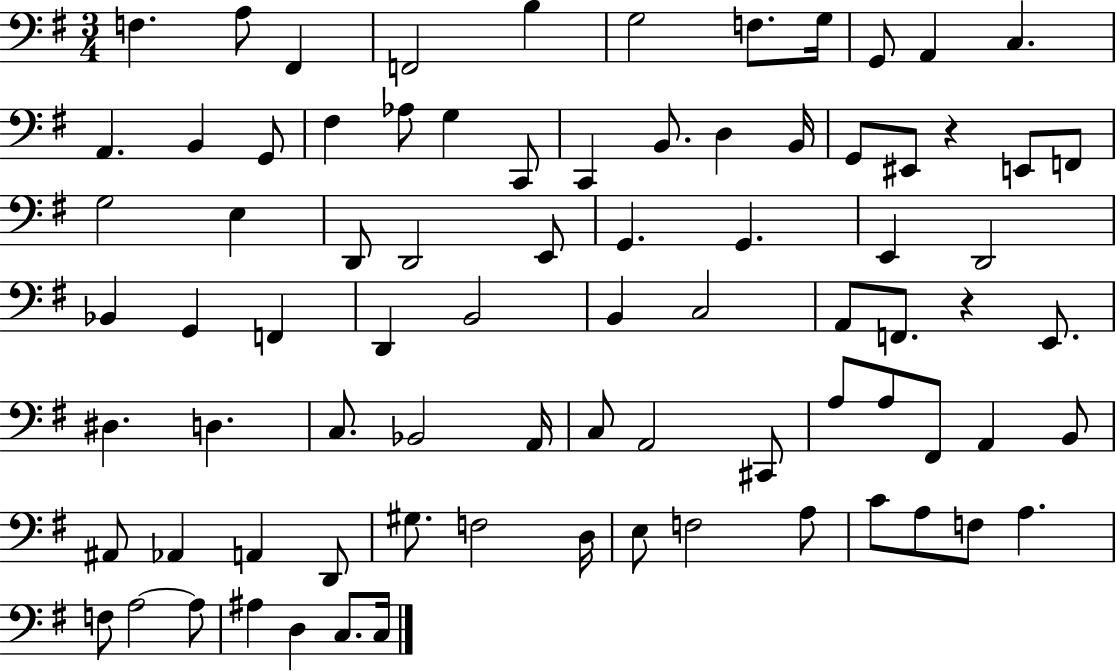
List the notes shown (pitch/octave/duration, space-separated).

F3/q. A3/e F#2/q F2/h B3/q G3/h F3/e. G3/s G2/e A2/q C3/q. A2/q. B2/q G2/e F#3/q Ab3/e G3/q C2/e C2/q B2/e. D3/q B2/s G2/e E#2/e R/q E2/e F2/e G3/h E3/q D2/e D2/h E2/e G2/q. G2/q. E2/q D2/h Bb2/q G2/q F2/q D2/q B2/h B2/q C3/h A2/e F2/e. R/q E2/e. D#3/q. D3/q. C3/e. Bb2/h A2/s C3/e A2/h C#2/e A3/e A3/e F#2/e A2/q B2/e A#2/e Ab2/q A2/q D2/e G#3/e. F3/h D3/s E3/e F3/h A3/e C4/e A3/e F3/e A3/q. F3/e A3/h A3/e A#3/q D3/q C3/e. C3/s